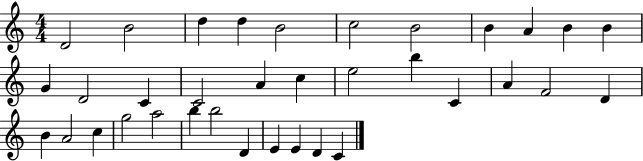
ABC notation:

X:1
T:
M:4/4
L:1/8
K:C
D4 B4 | d2 d2 B4 | c4 B4 | B2 A2 B2 B2 |
G2 D4 C2 | C4 A2 c2 | e4 b2 C2 | A2 F4 D2 |
B2 A4 c2 | g4 a4 | b2 b4 D2 | E2 E2 D2 C2 |]